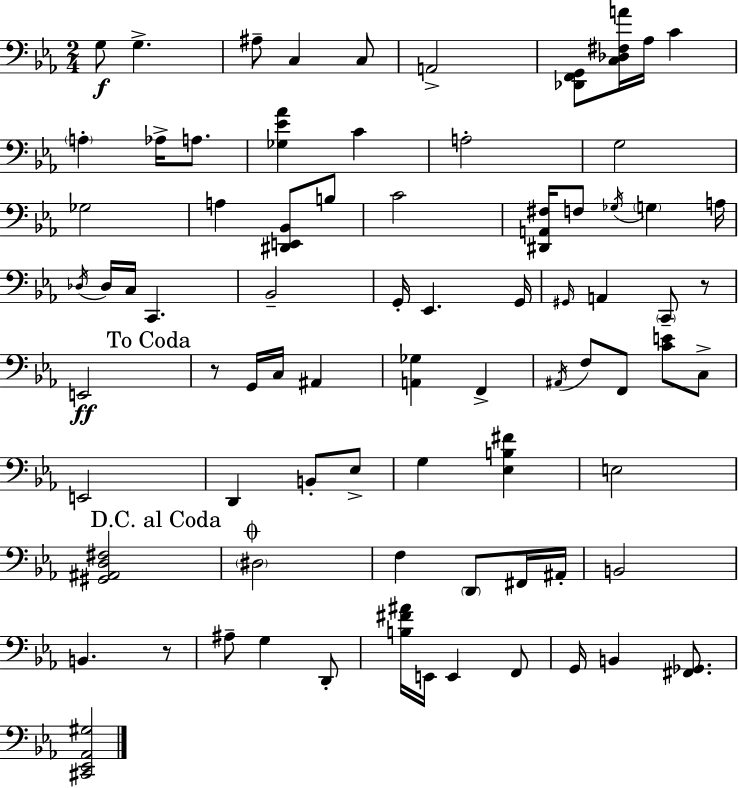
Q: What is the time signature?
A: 2/4